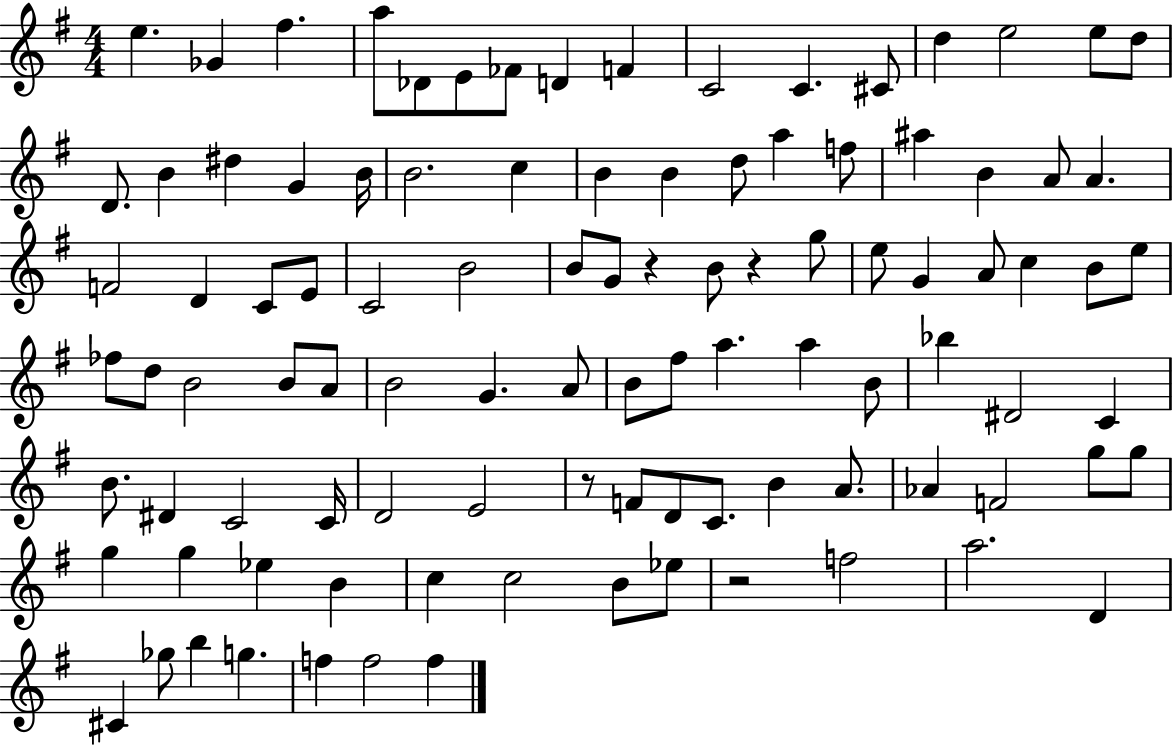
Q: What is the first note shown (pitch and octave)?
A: E5